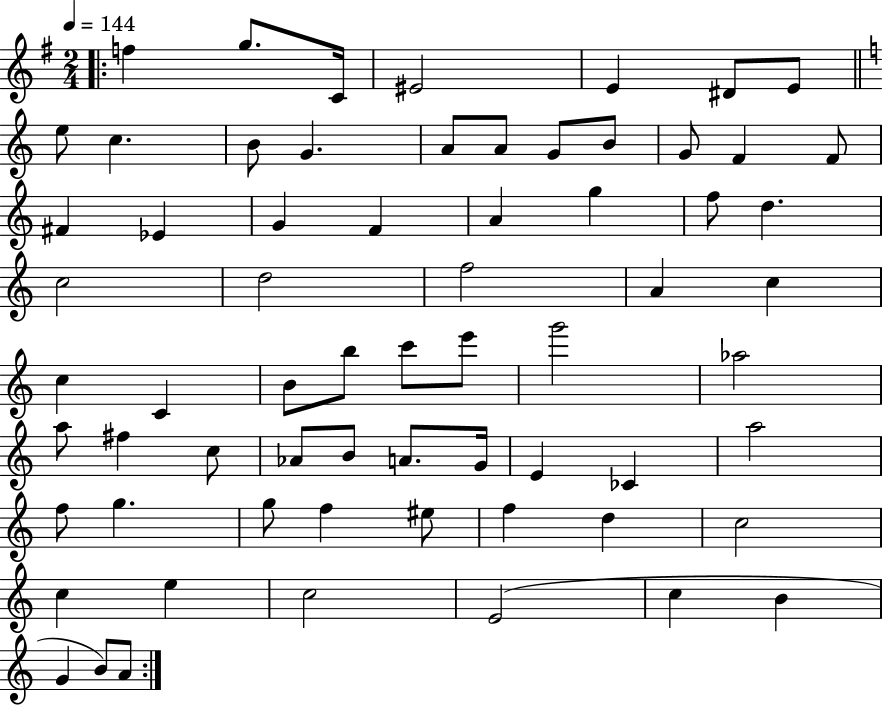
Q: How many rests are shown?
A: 0